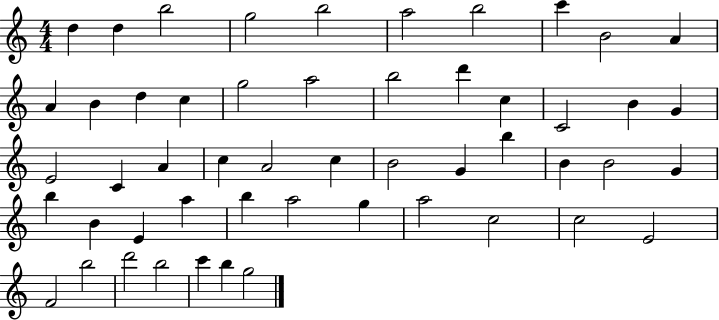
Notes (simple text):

D5/q D5/q B5/h G5/h B5/h A5/h B5/h C6/q B4/h A4/q A4/q B4/q D5/q C5/q G5/h A5/h B5/h D6/q C5/q C4/h B4/q G4/q E4/h C4/q A4/q C5/q A4/h C5/q B4/h G4/q B5/q B4/q B4/h G4/q B5/q B4/q E4/q A5/q B5/q A5/h G5/q A5/h C5/h C5/h E4/h F4/h B5/h D6/h B5/h C6/q B5/q G5/h